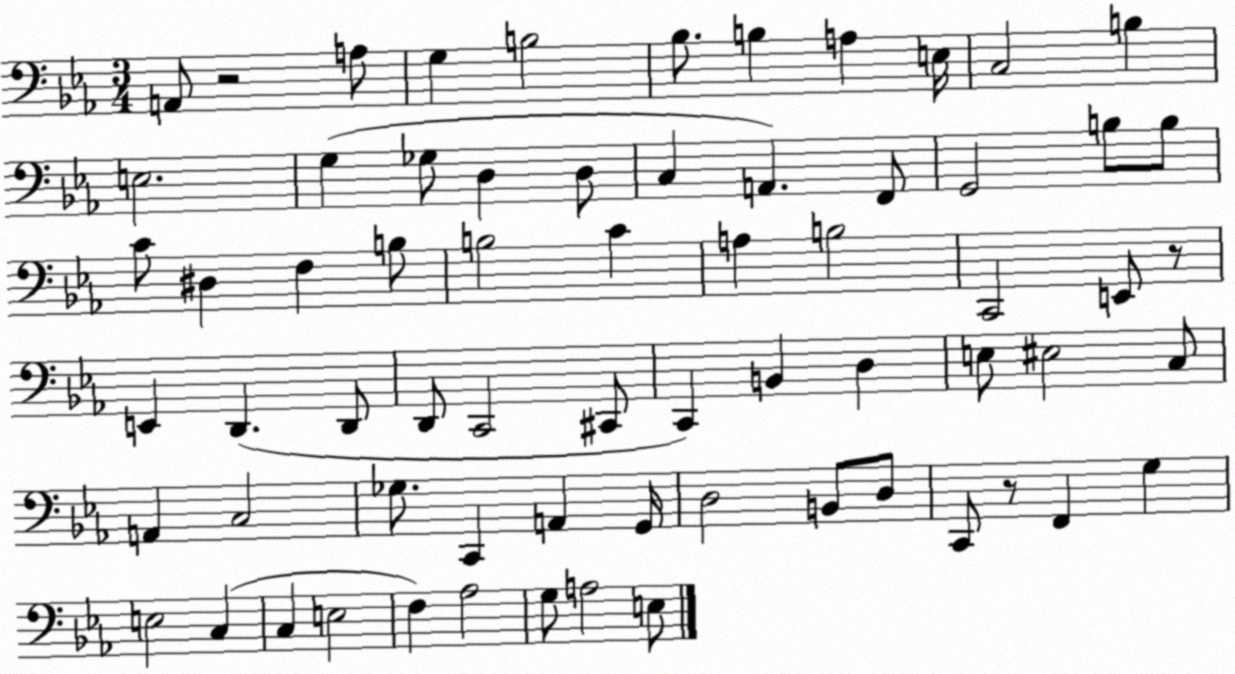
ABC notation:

X:1
T:
M:3/4
L:1/8
K:Eb clef=bass
=A,, z4 =A, | G,2 =B,4 | B,3/2 =B,2 =A,2 =E,/2 | C,4 =B,2 |
=E,6 | (G,2 _G, D,2 D, | C,2 =A,,3) F,, | G,,4 =B, =B, |
C ^D,2 F,2 =B, | =B,4 C2 | =A,2 =B,4 | C,,4 =E,, z |
=E,,2 (D,,3 D,, | D,, C,,4 ^C,, | C,,2) =B,,2 D,2 | =E, ^E,4 C, |
=A,,2 C,4 | _G,3/2 C,,2 =A,,2 =G,,/2 | D,4 =B,, D, | C,, z F,,2 G,2 |
=E,4 (C,2 | C,2 =E,4 | F,2) A,4 | G, =A,4 =E, |]